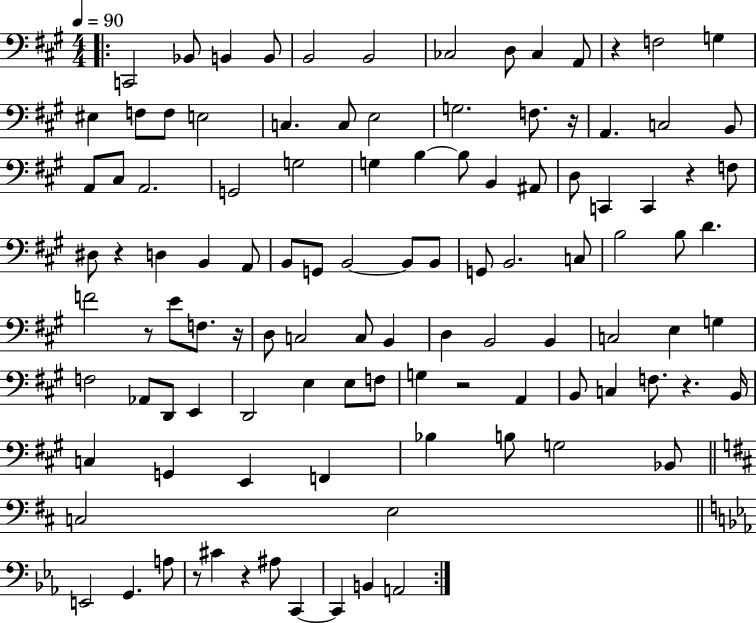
{
  \clef bass
  \numericTimeSignature
  \time 4/4
  \key a \major
  \tempo 4 = 90
  \repeat volta 2 { \bar ".|:" c,2 bes,8 b,4 b,8 | b,2 b,2 | ces2 d8 ces4 a,8 | r4 f2 g4 | \break eis4 f8 f8 e2 | c4. c8 e2 | g2. f8. r16 | a,4. c2 b,8 | \break a,8 cis8 a,2. | g,2 g2 | g4 b4~ b8 b,4 ais,8 | d8 c,4 c,4 r4 f8 | \break dis8 r4 d4 b,4 a,8 | b,8 g,8 b,2~ b,8 b,8 | g,8 b,2. c8 | b2 b8 d'4. | \break f'2 r8 e'8 f8. r16 | d8 c2 c8 b,4 | d4 b,2 b,4 | c2 e4 g4 | \break f2 aes,8 d,8 e,4 | d,2 e4 e8 f8 | g4 r2 a,4 | b,8 c4 f8. r4. b,16 | \break c4 g,4 e,4 f,4 | bes4 b8 g2 bes,8 | \bar "||" \break \key d \major c2 e2 | \bar "||" \break \key c \minor e,2 g,4. a8 | r8 cis'4 r4 ais8 c,4~ | c,4 b,4 a,2 | }
}